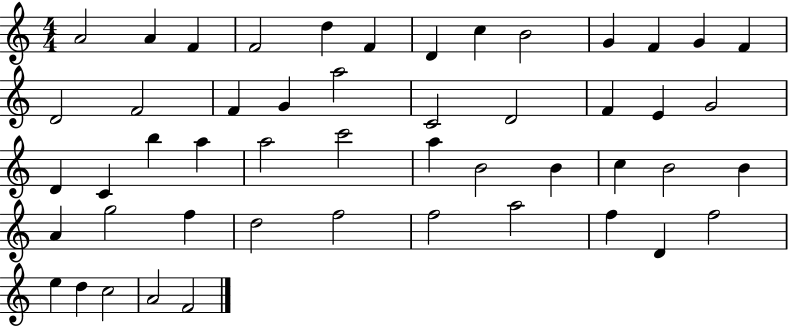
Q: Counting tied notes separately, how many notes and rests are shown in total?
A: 50